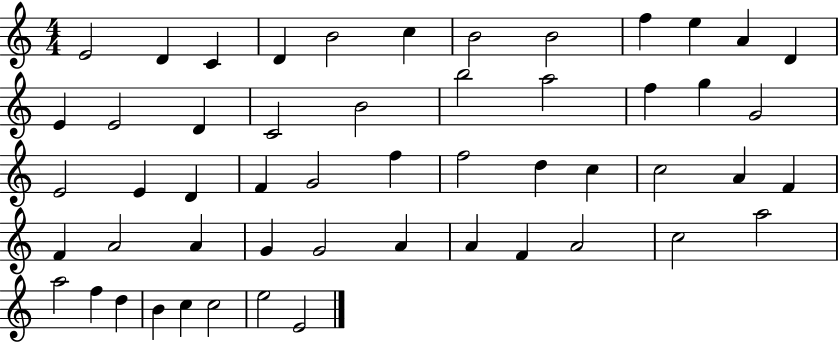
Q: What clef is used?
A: treble